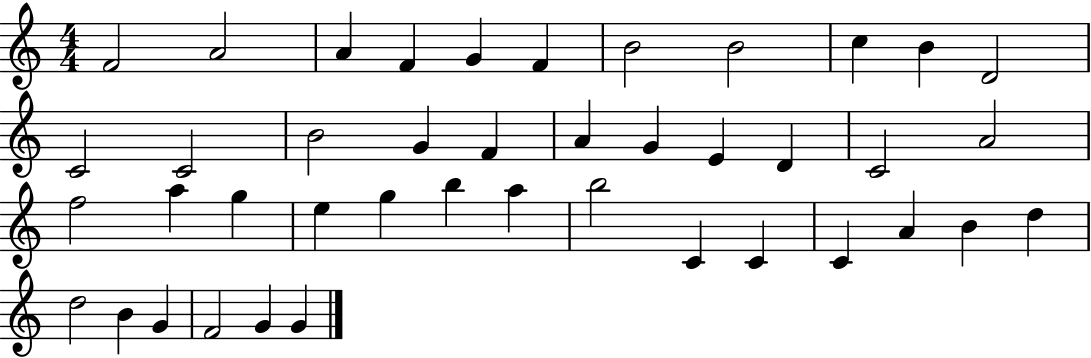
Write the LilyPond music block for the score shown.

{
  \clef treble
  \numericTimeSignature
  \time 4/4
  \key c \major
  f'2 a'2 | a'4 f'4 g'4 f'4 | b'2 b'2 | c''4 b'4 d'2 | \break c'2 c'2 | b'2 g'4 f'4 | a'4 g'4 e'4 d'4 | c'2 a'2 | \break f''2 a''4 g''4 | e''4 g''4 b''4 a''4 | b''2 c'4 c'4 | c'4 a'4 b'4 d''4 | \break d''2 b'4 g'4 | f'2 g'4 g'4 | \bar "|."
}